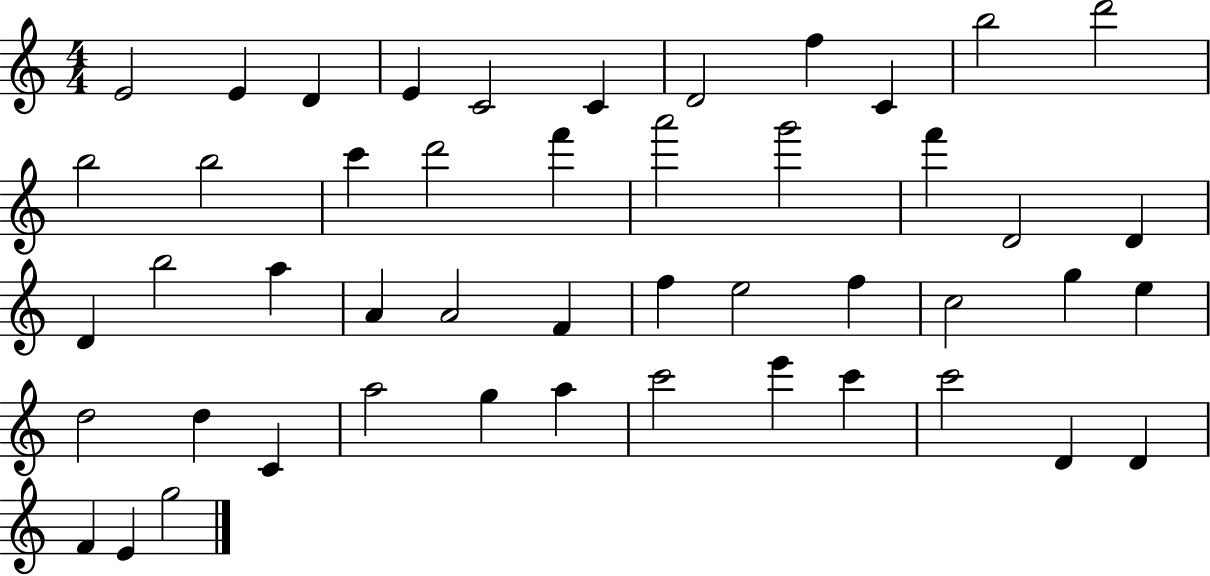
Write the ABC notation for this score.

X:1
T:
M:4/4
L:1/8
K:C
E4 E2 D2 | E2 C4 C2 | D4 f2 C2 | b4 d'4 |
b4 b4 | c'2 d'4 f'2 | a'4 g'4 | f'2 D4 D2 |
D2 b4 a2 | A2 A4 F2 | f2 e4 f2 | c4 g2 e2 |
d4 d2 C2 | a4 g2 a2 | c'4 e'2 c'2 | c'4 D2 D2 |
F2 E2 g4 |]